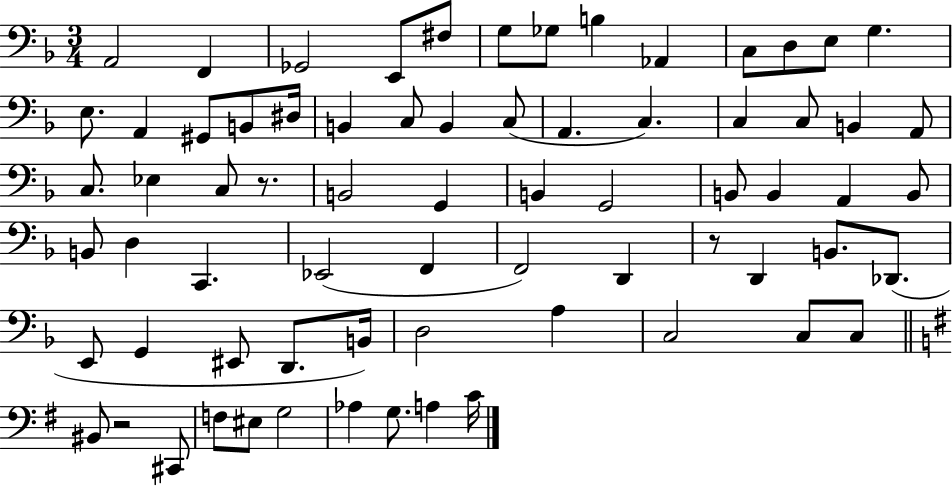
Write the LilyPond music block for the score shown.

{
  \clef bass
  \numericTimeSignature
  \time 3/4
  \key f \major
  a,2 f,4 | ges,2 e,8 fis8 | g8 ges8 b4 aes,4 | c8 d8 e8 g4. | \break e8. a,4 gis,8 b,8 dis16 | b,4 c8 b,4 c8( | a,4. c4.) | c4 c8 b,4 a,8 | \break c8. ees4 c8 r8. | b,2 g,4 | b,4 g,2 | b,8 b,4 a,4 b,8 | \break b,8 d4 c,4. | ees,2( f,4 | f,2) d,4 | r8 d,4 b,8. des,8.( | \break e,8 g,4 eis,8 d,8. b,16) | d2 a4 | c2 c8 c8 | \bar "||" \break \key e \minor bis,8 r2 cis,8 | f8 eis8 g2 | aes4 g8. a4 c'16 | \bar "|."
}